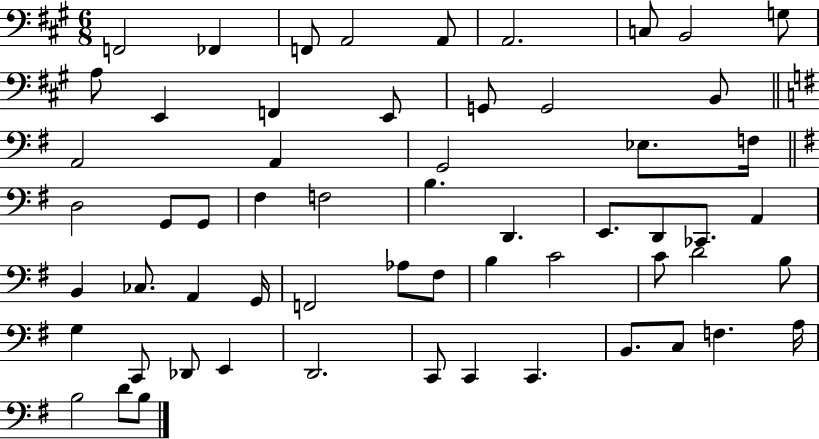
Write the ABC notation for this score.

X:1
T:
M:6/8
L:1/8
K:A clef=bass
=F,,4 _F,,2 | =F,, A,,4 A,, | A,,6 | =C, B,,4 =G, |
A, E,,2 =F,,2 E,, | =G,, =G,,4 B,, ||
K:G clef=bass
A,,4 A,,2 | G,,4 _E,3/2 =F,/2 ||
K:G clef=bass
D,4 G,, G,, | F,2 =F,4 | B,3 D,,3 | E,,3/2 D,, _C,,3/2 A,,2 |
B,,2 _C,3/2 A,,2 G,,/2 | =F,,4 _A, ^F, | B,2 C4 | C D4 B, |
G,2 C,, _D,, E,,2 | D,,6 | C,, C,,2 C,,3 | B,,3/2 C, =F,3 A,/2 |
B,4 D B, |]